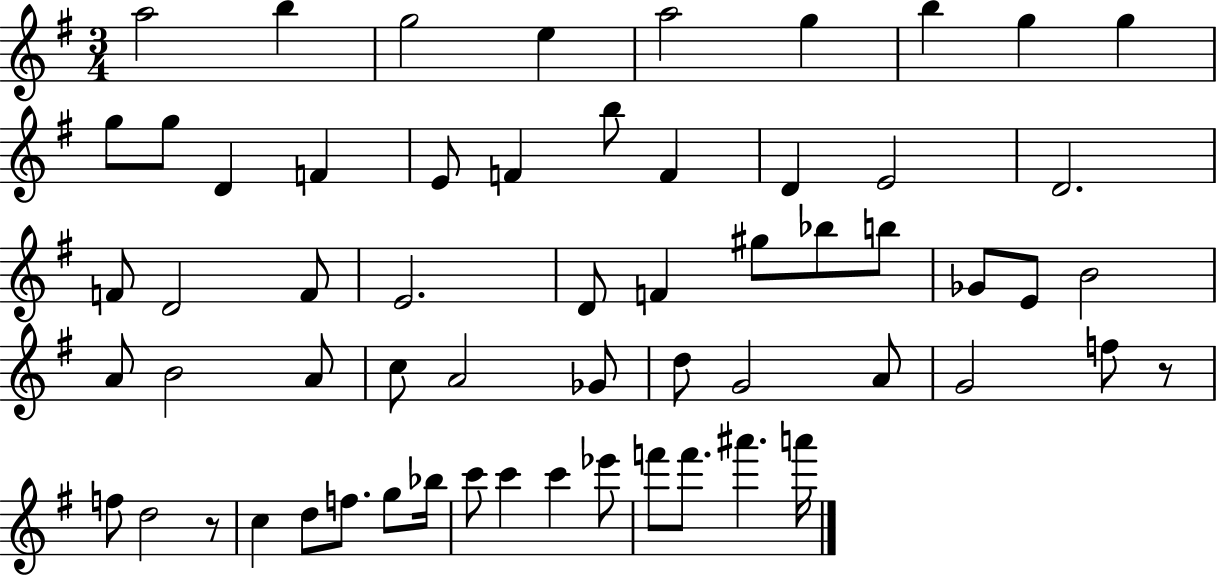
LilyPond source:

{
  \clef treble
  \numericTimeSignature
  \time 3/4
  \key g \major
  a''2 b''4 | g''2 e''4 | a''2 g''4 | b''4 g''4 g''4 | \break g''8 g''8 d'4 f'4 | e'8 f'4 b''8 f'4 | d'4 e'2 | d'2. | \break f'8 d'2 f'8 | e'2. | d'8 f'4 gis''8 bes''8 b''8 | ges'8 e'8 b'2 | \break a'8 b'2 a'8 | c''8 a'2 ges'8 | d''8 g'2 a'8 | g'2 f''8 r8 | \break f''8 d''2 r8 | c''4 d''8 f''8. g''8 bes''16 | c'''8 c'''4 c'''4 ees'''8 | f'''8 f'''8. ais'''4. a'''16 | \break \bar "|."
}